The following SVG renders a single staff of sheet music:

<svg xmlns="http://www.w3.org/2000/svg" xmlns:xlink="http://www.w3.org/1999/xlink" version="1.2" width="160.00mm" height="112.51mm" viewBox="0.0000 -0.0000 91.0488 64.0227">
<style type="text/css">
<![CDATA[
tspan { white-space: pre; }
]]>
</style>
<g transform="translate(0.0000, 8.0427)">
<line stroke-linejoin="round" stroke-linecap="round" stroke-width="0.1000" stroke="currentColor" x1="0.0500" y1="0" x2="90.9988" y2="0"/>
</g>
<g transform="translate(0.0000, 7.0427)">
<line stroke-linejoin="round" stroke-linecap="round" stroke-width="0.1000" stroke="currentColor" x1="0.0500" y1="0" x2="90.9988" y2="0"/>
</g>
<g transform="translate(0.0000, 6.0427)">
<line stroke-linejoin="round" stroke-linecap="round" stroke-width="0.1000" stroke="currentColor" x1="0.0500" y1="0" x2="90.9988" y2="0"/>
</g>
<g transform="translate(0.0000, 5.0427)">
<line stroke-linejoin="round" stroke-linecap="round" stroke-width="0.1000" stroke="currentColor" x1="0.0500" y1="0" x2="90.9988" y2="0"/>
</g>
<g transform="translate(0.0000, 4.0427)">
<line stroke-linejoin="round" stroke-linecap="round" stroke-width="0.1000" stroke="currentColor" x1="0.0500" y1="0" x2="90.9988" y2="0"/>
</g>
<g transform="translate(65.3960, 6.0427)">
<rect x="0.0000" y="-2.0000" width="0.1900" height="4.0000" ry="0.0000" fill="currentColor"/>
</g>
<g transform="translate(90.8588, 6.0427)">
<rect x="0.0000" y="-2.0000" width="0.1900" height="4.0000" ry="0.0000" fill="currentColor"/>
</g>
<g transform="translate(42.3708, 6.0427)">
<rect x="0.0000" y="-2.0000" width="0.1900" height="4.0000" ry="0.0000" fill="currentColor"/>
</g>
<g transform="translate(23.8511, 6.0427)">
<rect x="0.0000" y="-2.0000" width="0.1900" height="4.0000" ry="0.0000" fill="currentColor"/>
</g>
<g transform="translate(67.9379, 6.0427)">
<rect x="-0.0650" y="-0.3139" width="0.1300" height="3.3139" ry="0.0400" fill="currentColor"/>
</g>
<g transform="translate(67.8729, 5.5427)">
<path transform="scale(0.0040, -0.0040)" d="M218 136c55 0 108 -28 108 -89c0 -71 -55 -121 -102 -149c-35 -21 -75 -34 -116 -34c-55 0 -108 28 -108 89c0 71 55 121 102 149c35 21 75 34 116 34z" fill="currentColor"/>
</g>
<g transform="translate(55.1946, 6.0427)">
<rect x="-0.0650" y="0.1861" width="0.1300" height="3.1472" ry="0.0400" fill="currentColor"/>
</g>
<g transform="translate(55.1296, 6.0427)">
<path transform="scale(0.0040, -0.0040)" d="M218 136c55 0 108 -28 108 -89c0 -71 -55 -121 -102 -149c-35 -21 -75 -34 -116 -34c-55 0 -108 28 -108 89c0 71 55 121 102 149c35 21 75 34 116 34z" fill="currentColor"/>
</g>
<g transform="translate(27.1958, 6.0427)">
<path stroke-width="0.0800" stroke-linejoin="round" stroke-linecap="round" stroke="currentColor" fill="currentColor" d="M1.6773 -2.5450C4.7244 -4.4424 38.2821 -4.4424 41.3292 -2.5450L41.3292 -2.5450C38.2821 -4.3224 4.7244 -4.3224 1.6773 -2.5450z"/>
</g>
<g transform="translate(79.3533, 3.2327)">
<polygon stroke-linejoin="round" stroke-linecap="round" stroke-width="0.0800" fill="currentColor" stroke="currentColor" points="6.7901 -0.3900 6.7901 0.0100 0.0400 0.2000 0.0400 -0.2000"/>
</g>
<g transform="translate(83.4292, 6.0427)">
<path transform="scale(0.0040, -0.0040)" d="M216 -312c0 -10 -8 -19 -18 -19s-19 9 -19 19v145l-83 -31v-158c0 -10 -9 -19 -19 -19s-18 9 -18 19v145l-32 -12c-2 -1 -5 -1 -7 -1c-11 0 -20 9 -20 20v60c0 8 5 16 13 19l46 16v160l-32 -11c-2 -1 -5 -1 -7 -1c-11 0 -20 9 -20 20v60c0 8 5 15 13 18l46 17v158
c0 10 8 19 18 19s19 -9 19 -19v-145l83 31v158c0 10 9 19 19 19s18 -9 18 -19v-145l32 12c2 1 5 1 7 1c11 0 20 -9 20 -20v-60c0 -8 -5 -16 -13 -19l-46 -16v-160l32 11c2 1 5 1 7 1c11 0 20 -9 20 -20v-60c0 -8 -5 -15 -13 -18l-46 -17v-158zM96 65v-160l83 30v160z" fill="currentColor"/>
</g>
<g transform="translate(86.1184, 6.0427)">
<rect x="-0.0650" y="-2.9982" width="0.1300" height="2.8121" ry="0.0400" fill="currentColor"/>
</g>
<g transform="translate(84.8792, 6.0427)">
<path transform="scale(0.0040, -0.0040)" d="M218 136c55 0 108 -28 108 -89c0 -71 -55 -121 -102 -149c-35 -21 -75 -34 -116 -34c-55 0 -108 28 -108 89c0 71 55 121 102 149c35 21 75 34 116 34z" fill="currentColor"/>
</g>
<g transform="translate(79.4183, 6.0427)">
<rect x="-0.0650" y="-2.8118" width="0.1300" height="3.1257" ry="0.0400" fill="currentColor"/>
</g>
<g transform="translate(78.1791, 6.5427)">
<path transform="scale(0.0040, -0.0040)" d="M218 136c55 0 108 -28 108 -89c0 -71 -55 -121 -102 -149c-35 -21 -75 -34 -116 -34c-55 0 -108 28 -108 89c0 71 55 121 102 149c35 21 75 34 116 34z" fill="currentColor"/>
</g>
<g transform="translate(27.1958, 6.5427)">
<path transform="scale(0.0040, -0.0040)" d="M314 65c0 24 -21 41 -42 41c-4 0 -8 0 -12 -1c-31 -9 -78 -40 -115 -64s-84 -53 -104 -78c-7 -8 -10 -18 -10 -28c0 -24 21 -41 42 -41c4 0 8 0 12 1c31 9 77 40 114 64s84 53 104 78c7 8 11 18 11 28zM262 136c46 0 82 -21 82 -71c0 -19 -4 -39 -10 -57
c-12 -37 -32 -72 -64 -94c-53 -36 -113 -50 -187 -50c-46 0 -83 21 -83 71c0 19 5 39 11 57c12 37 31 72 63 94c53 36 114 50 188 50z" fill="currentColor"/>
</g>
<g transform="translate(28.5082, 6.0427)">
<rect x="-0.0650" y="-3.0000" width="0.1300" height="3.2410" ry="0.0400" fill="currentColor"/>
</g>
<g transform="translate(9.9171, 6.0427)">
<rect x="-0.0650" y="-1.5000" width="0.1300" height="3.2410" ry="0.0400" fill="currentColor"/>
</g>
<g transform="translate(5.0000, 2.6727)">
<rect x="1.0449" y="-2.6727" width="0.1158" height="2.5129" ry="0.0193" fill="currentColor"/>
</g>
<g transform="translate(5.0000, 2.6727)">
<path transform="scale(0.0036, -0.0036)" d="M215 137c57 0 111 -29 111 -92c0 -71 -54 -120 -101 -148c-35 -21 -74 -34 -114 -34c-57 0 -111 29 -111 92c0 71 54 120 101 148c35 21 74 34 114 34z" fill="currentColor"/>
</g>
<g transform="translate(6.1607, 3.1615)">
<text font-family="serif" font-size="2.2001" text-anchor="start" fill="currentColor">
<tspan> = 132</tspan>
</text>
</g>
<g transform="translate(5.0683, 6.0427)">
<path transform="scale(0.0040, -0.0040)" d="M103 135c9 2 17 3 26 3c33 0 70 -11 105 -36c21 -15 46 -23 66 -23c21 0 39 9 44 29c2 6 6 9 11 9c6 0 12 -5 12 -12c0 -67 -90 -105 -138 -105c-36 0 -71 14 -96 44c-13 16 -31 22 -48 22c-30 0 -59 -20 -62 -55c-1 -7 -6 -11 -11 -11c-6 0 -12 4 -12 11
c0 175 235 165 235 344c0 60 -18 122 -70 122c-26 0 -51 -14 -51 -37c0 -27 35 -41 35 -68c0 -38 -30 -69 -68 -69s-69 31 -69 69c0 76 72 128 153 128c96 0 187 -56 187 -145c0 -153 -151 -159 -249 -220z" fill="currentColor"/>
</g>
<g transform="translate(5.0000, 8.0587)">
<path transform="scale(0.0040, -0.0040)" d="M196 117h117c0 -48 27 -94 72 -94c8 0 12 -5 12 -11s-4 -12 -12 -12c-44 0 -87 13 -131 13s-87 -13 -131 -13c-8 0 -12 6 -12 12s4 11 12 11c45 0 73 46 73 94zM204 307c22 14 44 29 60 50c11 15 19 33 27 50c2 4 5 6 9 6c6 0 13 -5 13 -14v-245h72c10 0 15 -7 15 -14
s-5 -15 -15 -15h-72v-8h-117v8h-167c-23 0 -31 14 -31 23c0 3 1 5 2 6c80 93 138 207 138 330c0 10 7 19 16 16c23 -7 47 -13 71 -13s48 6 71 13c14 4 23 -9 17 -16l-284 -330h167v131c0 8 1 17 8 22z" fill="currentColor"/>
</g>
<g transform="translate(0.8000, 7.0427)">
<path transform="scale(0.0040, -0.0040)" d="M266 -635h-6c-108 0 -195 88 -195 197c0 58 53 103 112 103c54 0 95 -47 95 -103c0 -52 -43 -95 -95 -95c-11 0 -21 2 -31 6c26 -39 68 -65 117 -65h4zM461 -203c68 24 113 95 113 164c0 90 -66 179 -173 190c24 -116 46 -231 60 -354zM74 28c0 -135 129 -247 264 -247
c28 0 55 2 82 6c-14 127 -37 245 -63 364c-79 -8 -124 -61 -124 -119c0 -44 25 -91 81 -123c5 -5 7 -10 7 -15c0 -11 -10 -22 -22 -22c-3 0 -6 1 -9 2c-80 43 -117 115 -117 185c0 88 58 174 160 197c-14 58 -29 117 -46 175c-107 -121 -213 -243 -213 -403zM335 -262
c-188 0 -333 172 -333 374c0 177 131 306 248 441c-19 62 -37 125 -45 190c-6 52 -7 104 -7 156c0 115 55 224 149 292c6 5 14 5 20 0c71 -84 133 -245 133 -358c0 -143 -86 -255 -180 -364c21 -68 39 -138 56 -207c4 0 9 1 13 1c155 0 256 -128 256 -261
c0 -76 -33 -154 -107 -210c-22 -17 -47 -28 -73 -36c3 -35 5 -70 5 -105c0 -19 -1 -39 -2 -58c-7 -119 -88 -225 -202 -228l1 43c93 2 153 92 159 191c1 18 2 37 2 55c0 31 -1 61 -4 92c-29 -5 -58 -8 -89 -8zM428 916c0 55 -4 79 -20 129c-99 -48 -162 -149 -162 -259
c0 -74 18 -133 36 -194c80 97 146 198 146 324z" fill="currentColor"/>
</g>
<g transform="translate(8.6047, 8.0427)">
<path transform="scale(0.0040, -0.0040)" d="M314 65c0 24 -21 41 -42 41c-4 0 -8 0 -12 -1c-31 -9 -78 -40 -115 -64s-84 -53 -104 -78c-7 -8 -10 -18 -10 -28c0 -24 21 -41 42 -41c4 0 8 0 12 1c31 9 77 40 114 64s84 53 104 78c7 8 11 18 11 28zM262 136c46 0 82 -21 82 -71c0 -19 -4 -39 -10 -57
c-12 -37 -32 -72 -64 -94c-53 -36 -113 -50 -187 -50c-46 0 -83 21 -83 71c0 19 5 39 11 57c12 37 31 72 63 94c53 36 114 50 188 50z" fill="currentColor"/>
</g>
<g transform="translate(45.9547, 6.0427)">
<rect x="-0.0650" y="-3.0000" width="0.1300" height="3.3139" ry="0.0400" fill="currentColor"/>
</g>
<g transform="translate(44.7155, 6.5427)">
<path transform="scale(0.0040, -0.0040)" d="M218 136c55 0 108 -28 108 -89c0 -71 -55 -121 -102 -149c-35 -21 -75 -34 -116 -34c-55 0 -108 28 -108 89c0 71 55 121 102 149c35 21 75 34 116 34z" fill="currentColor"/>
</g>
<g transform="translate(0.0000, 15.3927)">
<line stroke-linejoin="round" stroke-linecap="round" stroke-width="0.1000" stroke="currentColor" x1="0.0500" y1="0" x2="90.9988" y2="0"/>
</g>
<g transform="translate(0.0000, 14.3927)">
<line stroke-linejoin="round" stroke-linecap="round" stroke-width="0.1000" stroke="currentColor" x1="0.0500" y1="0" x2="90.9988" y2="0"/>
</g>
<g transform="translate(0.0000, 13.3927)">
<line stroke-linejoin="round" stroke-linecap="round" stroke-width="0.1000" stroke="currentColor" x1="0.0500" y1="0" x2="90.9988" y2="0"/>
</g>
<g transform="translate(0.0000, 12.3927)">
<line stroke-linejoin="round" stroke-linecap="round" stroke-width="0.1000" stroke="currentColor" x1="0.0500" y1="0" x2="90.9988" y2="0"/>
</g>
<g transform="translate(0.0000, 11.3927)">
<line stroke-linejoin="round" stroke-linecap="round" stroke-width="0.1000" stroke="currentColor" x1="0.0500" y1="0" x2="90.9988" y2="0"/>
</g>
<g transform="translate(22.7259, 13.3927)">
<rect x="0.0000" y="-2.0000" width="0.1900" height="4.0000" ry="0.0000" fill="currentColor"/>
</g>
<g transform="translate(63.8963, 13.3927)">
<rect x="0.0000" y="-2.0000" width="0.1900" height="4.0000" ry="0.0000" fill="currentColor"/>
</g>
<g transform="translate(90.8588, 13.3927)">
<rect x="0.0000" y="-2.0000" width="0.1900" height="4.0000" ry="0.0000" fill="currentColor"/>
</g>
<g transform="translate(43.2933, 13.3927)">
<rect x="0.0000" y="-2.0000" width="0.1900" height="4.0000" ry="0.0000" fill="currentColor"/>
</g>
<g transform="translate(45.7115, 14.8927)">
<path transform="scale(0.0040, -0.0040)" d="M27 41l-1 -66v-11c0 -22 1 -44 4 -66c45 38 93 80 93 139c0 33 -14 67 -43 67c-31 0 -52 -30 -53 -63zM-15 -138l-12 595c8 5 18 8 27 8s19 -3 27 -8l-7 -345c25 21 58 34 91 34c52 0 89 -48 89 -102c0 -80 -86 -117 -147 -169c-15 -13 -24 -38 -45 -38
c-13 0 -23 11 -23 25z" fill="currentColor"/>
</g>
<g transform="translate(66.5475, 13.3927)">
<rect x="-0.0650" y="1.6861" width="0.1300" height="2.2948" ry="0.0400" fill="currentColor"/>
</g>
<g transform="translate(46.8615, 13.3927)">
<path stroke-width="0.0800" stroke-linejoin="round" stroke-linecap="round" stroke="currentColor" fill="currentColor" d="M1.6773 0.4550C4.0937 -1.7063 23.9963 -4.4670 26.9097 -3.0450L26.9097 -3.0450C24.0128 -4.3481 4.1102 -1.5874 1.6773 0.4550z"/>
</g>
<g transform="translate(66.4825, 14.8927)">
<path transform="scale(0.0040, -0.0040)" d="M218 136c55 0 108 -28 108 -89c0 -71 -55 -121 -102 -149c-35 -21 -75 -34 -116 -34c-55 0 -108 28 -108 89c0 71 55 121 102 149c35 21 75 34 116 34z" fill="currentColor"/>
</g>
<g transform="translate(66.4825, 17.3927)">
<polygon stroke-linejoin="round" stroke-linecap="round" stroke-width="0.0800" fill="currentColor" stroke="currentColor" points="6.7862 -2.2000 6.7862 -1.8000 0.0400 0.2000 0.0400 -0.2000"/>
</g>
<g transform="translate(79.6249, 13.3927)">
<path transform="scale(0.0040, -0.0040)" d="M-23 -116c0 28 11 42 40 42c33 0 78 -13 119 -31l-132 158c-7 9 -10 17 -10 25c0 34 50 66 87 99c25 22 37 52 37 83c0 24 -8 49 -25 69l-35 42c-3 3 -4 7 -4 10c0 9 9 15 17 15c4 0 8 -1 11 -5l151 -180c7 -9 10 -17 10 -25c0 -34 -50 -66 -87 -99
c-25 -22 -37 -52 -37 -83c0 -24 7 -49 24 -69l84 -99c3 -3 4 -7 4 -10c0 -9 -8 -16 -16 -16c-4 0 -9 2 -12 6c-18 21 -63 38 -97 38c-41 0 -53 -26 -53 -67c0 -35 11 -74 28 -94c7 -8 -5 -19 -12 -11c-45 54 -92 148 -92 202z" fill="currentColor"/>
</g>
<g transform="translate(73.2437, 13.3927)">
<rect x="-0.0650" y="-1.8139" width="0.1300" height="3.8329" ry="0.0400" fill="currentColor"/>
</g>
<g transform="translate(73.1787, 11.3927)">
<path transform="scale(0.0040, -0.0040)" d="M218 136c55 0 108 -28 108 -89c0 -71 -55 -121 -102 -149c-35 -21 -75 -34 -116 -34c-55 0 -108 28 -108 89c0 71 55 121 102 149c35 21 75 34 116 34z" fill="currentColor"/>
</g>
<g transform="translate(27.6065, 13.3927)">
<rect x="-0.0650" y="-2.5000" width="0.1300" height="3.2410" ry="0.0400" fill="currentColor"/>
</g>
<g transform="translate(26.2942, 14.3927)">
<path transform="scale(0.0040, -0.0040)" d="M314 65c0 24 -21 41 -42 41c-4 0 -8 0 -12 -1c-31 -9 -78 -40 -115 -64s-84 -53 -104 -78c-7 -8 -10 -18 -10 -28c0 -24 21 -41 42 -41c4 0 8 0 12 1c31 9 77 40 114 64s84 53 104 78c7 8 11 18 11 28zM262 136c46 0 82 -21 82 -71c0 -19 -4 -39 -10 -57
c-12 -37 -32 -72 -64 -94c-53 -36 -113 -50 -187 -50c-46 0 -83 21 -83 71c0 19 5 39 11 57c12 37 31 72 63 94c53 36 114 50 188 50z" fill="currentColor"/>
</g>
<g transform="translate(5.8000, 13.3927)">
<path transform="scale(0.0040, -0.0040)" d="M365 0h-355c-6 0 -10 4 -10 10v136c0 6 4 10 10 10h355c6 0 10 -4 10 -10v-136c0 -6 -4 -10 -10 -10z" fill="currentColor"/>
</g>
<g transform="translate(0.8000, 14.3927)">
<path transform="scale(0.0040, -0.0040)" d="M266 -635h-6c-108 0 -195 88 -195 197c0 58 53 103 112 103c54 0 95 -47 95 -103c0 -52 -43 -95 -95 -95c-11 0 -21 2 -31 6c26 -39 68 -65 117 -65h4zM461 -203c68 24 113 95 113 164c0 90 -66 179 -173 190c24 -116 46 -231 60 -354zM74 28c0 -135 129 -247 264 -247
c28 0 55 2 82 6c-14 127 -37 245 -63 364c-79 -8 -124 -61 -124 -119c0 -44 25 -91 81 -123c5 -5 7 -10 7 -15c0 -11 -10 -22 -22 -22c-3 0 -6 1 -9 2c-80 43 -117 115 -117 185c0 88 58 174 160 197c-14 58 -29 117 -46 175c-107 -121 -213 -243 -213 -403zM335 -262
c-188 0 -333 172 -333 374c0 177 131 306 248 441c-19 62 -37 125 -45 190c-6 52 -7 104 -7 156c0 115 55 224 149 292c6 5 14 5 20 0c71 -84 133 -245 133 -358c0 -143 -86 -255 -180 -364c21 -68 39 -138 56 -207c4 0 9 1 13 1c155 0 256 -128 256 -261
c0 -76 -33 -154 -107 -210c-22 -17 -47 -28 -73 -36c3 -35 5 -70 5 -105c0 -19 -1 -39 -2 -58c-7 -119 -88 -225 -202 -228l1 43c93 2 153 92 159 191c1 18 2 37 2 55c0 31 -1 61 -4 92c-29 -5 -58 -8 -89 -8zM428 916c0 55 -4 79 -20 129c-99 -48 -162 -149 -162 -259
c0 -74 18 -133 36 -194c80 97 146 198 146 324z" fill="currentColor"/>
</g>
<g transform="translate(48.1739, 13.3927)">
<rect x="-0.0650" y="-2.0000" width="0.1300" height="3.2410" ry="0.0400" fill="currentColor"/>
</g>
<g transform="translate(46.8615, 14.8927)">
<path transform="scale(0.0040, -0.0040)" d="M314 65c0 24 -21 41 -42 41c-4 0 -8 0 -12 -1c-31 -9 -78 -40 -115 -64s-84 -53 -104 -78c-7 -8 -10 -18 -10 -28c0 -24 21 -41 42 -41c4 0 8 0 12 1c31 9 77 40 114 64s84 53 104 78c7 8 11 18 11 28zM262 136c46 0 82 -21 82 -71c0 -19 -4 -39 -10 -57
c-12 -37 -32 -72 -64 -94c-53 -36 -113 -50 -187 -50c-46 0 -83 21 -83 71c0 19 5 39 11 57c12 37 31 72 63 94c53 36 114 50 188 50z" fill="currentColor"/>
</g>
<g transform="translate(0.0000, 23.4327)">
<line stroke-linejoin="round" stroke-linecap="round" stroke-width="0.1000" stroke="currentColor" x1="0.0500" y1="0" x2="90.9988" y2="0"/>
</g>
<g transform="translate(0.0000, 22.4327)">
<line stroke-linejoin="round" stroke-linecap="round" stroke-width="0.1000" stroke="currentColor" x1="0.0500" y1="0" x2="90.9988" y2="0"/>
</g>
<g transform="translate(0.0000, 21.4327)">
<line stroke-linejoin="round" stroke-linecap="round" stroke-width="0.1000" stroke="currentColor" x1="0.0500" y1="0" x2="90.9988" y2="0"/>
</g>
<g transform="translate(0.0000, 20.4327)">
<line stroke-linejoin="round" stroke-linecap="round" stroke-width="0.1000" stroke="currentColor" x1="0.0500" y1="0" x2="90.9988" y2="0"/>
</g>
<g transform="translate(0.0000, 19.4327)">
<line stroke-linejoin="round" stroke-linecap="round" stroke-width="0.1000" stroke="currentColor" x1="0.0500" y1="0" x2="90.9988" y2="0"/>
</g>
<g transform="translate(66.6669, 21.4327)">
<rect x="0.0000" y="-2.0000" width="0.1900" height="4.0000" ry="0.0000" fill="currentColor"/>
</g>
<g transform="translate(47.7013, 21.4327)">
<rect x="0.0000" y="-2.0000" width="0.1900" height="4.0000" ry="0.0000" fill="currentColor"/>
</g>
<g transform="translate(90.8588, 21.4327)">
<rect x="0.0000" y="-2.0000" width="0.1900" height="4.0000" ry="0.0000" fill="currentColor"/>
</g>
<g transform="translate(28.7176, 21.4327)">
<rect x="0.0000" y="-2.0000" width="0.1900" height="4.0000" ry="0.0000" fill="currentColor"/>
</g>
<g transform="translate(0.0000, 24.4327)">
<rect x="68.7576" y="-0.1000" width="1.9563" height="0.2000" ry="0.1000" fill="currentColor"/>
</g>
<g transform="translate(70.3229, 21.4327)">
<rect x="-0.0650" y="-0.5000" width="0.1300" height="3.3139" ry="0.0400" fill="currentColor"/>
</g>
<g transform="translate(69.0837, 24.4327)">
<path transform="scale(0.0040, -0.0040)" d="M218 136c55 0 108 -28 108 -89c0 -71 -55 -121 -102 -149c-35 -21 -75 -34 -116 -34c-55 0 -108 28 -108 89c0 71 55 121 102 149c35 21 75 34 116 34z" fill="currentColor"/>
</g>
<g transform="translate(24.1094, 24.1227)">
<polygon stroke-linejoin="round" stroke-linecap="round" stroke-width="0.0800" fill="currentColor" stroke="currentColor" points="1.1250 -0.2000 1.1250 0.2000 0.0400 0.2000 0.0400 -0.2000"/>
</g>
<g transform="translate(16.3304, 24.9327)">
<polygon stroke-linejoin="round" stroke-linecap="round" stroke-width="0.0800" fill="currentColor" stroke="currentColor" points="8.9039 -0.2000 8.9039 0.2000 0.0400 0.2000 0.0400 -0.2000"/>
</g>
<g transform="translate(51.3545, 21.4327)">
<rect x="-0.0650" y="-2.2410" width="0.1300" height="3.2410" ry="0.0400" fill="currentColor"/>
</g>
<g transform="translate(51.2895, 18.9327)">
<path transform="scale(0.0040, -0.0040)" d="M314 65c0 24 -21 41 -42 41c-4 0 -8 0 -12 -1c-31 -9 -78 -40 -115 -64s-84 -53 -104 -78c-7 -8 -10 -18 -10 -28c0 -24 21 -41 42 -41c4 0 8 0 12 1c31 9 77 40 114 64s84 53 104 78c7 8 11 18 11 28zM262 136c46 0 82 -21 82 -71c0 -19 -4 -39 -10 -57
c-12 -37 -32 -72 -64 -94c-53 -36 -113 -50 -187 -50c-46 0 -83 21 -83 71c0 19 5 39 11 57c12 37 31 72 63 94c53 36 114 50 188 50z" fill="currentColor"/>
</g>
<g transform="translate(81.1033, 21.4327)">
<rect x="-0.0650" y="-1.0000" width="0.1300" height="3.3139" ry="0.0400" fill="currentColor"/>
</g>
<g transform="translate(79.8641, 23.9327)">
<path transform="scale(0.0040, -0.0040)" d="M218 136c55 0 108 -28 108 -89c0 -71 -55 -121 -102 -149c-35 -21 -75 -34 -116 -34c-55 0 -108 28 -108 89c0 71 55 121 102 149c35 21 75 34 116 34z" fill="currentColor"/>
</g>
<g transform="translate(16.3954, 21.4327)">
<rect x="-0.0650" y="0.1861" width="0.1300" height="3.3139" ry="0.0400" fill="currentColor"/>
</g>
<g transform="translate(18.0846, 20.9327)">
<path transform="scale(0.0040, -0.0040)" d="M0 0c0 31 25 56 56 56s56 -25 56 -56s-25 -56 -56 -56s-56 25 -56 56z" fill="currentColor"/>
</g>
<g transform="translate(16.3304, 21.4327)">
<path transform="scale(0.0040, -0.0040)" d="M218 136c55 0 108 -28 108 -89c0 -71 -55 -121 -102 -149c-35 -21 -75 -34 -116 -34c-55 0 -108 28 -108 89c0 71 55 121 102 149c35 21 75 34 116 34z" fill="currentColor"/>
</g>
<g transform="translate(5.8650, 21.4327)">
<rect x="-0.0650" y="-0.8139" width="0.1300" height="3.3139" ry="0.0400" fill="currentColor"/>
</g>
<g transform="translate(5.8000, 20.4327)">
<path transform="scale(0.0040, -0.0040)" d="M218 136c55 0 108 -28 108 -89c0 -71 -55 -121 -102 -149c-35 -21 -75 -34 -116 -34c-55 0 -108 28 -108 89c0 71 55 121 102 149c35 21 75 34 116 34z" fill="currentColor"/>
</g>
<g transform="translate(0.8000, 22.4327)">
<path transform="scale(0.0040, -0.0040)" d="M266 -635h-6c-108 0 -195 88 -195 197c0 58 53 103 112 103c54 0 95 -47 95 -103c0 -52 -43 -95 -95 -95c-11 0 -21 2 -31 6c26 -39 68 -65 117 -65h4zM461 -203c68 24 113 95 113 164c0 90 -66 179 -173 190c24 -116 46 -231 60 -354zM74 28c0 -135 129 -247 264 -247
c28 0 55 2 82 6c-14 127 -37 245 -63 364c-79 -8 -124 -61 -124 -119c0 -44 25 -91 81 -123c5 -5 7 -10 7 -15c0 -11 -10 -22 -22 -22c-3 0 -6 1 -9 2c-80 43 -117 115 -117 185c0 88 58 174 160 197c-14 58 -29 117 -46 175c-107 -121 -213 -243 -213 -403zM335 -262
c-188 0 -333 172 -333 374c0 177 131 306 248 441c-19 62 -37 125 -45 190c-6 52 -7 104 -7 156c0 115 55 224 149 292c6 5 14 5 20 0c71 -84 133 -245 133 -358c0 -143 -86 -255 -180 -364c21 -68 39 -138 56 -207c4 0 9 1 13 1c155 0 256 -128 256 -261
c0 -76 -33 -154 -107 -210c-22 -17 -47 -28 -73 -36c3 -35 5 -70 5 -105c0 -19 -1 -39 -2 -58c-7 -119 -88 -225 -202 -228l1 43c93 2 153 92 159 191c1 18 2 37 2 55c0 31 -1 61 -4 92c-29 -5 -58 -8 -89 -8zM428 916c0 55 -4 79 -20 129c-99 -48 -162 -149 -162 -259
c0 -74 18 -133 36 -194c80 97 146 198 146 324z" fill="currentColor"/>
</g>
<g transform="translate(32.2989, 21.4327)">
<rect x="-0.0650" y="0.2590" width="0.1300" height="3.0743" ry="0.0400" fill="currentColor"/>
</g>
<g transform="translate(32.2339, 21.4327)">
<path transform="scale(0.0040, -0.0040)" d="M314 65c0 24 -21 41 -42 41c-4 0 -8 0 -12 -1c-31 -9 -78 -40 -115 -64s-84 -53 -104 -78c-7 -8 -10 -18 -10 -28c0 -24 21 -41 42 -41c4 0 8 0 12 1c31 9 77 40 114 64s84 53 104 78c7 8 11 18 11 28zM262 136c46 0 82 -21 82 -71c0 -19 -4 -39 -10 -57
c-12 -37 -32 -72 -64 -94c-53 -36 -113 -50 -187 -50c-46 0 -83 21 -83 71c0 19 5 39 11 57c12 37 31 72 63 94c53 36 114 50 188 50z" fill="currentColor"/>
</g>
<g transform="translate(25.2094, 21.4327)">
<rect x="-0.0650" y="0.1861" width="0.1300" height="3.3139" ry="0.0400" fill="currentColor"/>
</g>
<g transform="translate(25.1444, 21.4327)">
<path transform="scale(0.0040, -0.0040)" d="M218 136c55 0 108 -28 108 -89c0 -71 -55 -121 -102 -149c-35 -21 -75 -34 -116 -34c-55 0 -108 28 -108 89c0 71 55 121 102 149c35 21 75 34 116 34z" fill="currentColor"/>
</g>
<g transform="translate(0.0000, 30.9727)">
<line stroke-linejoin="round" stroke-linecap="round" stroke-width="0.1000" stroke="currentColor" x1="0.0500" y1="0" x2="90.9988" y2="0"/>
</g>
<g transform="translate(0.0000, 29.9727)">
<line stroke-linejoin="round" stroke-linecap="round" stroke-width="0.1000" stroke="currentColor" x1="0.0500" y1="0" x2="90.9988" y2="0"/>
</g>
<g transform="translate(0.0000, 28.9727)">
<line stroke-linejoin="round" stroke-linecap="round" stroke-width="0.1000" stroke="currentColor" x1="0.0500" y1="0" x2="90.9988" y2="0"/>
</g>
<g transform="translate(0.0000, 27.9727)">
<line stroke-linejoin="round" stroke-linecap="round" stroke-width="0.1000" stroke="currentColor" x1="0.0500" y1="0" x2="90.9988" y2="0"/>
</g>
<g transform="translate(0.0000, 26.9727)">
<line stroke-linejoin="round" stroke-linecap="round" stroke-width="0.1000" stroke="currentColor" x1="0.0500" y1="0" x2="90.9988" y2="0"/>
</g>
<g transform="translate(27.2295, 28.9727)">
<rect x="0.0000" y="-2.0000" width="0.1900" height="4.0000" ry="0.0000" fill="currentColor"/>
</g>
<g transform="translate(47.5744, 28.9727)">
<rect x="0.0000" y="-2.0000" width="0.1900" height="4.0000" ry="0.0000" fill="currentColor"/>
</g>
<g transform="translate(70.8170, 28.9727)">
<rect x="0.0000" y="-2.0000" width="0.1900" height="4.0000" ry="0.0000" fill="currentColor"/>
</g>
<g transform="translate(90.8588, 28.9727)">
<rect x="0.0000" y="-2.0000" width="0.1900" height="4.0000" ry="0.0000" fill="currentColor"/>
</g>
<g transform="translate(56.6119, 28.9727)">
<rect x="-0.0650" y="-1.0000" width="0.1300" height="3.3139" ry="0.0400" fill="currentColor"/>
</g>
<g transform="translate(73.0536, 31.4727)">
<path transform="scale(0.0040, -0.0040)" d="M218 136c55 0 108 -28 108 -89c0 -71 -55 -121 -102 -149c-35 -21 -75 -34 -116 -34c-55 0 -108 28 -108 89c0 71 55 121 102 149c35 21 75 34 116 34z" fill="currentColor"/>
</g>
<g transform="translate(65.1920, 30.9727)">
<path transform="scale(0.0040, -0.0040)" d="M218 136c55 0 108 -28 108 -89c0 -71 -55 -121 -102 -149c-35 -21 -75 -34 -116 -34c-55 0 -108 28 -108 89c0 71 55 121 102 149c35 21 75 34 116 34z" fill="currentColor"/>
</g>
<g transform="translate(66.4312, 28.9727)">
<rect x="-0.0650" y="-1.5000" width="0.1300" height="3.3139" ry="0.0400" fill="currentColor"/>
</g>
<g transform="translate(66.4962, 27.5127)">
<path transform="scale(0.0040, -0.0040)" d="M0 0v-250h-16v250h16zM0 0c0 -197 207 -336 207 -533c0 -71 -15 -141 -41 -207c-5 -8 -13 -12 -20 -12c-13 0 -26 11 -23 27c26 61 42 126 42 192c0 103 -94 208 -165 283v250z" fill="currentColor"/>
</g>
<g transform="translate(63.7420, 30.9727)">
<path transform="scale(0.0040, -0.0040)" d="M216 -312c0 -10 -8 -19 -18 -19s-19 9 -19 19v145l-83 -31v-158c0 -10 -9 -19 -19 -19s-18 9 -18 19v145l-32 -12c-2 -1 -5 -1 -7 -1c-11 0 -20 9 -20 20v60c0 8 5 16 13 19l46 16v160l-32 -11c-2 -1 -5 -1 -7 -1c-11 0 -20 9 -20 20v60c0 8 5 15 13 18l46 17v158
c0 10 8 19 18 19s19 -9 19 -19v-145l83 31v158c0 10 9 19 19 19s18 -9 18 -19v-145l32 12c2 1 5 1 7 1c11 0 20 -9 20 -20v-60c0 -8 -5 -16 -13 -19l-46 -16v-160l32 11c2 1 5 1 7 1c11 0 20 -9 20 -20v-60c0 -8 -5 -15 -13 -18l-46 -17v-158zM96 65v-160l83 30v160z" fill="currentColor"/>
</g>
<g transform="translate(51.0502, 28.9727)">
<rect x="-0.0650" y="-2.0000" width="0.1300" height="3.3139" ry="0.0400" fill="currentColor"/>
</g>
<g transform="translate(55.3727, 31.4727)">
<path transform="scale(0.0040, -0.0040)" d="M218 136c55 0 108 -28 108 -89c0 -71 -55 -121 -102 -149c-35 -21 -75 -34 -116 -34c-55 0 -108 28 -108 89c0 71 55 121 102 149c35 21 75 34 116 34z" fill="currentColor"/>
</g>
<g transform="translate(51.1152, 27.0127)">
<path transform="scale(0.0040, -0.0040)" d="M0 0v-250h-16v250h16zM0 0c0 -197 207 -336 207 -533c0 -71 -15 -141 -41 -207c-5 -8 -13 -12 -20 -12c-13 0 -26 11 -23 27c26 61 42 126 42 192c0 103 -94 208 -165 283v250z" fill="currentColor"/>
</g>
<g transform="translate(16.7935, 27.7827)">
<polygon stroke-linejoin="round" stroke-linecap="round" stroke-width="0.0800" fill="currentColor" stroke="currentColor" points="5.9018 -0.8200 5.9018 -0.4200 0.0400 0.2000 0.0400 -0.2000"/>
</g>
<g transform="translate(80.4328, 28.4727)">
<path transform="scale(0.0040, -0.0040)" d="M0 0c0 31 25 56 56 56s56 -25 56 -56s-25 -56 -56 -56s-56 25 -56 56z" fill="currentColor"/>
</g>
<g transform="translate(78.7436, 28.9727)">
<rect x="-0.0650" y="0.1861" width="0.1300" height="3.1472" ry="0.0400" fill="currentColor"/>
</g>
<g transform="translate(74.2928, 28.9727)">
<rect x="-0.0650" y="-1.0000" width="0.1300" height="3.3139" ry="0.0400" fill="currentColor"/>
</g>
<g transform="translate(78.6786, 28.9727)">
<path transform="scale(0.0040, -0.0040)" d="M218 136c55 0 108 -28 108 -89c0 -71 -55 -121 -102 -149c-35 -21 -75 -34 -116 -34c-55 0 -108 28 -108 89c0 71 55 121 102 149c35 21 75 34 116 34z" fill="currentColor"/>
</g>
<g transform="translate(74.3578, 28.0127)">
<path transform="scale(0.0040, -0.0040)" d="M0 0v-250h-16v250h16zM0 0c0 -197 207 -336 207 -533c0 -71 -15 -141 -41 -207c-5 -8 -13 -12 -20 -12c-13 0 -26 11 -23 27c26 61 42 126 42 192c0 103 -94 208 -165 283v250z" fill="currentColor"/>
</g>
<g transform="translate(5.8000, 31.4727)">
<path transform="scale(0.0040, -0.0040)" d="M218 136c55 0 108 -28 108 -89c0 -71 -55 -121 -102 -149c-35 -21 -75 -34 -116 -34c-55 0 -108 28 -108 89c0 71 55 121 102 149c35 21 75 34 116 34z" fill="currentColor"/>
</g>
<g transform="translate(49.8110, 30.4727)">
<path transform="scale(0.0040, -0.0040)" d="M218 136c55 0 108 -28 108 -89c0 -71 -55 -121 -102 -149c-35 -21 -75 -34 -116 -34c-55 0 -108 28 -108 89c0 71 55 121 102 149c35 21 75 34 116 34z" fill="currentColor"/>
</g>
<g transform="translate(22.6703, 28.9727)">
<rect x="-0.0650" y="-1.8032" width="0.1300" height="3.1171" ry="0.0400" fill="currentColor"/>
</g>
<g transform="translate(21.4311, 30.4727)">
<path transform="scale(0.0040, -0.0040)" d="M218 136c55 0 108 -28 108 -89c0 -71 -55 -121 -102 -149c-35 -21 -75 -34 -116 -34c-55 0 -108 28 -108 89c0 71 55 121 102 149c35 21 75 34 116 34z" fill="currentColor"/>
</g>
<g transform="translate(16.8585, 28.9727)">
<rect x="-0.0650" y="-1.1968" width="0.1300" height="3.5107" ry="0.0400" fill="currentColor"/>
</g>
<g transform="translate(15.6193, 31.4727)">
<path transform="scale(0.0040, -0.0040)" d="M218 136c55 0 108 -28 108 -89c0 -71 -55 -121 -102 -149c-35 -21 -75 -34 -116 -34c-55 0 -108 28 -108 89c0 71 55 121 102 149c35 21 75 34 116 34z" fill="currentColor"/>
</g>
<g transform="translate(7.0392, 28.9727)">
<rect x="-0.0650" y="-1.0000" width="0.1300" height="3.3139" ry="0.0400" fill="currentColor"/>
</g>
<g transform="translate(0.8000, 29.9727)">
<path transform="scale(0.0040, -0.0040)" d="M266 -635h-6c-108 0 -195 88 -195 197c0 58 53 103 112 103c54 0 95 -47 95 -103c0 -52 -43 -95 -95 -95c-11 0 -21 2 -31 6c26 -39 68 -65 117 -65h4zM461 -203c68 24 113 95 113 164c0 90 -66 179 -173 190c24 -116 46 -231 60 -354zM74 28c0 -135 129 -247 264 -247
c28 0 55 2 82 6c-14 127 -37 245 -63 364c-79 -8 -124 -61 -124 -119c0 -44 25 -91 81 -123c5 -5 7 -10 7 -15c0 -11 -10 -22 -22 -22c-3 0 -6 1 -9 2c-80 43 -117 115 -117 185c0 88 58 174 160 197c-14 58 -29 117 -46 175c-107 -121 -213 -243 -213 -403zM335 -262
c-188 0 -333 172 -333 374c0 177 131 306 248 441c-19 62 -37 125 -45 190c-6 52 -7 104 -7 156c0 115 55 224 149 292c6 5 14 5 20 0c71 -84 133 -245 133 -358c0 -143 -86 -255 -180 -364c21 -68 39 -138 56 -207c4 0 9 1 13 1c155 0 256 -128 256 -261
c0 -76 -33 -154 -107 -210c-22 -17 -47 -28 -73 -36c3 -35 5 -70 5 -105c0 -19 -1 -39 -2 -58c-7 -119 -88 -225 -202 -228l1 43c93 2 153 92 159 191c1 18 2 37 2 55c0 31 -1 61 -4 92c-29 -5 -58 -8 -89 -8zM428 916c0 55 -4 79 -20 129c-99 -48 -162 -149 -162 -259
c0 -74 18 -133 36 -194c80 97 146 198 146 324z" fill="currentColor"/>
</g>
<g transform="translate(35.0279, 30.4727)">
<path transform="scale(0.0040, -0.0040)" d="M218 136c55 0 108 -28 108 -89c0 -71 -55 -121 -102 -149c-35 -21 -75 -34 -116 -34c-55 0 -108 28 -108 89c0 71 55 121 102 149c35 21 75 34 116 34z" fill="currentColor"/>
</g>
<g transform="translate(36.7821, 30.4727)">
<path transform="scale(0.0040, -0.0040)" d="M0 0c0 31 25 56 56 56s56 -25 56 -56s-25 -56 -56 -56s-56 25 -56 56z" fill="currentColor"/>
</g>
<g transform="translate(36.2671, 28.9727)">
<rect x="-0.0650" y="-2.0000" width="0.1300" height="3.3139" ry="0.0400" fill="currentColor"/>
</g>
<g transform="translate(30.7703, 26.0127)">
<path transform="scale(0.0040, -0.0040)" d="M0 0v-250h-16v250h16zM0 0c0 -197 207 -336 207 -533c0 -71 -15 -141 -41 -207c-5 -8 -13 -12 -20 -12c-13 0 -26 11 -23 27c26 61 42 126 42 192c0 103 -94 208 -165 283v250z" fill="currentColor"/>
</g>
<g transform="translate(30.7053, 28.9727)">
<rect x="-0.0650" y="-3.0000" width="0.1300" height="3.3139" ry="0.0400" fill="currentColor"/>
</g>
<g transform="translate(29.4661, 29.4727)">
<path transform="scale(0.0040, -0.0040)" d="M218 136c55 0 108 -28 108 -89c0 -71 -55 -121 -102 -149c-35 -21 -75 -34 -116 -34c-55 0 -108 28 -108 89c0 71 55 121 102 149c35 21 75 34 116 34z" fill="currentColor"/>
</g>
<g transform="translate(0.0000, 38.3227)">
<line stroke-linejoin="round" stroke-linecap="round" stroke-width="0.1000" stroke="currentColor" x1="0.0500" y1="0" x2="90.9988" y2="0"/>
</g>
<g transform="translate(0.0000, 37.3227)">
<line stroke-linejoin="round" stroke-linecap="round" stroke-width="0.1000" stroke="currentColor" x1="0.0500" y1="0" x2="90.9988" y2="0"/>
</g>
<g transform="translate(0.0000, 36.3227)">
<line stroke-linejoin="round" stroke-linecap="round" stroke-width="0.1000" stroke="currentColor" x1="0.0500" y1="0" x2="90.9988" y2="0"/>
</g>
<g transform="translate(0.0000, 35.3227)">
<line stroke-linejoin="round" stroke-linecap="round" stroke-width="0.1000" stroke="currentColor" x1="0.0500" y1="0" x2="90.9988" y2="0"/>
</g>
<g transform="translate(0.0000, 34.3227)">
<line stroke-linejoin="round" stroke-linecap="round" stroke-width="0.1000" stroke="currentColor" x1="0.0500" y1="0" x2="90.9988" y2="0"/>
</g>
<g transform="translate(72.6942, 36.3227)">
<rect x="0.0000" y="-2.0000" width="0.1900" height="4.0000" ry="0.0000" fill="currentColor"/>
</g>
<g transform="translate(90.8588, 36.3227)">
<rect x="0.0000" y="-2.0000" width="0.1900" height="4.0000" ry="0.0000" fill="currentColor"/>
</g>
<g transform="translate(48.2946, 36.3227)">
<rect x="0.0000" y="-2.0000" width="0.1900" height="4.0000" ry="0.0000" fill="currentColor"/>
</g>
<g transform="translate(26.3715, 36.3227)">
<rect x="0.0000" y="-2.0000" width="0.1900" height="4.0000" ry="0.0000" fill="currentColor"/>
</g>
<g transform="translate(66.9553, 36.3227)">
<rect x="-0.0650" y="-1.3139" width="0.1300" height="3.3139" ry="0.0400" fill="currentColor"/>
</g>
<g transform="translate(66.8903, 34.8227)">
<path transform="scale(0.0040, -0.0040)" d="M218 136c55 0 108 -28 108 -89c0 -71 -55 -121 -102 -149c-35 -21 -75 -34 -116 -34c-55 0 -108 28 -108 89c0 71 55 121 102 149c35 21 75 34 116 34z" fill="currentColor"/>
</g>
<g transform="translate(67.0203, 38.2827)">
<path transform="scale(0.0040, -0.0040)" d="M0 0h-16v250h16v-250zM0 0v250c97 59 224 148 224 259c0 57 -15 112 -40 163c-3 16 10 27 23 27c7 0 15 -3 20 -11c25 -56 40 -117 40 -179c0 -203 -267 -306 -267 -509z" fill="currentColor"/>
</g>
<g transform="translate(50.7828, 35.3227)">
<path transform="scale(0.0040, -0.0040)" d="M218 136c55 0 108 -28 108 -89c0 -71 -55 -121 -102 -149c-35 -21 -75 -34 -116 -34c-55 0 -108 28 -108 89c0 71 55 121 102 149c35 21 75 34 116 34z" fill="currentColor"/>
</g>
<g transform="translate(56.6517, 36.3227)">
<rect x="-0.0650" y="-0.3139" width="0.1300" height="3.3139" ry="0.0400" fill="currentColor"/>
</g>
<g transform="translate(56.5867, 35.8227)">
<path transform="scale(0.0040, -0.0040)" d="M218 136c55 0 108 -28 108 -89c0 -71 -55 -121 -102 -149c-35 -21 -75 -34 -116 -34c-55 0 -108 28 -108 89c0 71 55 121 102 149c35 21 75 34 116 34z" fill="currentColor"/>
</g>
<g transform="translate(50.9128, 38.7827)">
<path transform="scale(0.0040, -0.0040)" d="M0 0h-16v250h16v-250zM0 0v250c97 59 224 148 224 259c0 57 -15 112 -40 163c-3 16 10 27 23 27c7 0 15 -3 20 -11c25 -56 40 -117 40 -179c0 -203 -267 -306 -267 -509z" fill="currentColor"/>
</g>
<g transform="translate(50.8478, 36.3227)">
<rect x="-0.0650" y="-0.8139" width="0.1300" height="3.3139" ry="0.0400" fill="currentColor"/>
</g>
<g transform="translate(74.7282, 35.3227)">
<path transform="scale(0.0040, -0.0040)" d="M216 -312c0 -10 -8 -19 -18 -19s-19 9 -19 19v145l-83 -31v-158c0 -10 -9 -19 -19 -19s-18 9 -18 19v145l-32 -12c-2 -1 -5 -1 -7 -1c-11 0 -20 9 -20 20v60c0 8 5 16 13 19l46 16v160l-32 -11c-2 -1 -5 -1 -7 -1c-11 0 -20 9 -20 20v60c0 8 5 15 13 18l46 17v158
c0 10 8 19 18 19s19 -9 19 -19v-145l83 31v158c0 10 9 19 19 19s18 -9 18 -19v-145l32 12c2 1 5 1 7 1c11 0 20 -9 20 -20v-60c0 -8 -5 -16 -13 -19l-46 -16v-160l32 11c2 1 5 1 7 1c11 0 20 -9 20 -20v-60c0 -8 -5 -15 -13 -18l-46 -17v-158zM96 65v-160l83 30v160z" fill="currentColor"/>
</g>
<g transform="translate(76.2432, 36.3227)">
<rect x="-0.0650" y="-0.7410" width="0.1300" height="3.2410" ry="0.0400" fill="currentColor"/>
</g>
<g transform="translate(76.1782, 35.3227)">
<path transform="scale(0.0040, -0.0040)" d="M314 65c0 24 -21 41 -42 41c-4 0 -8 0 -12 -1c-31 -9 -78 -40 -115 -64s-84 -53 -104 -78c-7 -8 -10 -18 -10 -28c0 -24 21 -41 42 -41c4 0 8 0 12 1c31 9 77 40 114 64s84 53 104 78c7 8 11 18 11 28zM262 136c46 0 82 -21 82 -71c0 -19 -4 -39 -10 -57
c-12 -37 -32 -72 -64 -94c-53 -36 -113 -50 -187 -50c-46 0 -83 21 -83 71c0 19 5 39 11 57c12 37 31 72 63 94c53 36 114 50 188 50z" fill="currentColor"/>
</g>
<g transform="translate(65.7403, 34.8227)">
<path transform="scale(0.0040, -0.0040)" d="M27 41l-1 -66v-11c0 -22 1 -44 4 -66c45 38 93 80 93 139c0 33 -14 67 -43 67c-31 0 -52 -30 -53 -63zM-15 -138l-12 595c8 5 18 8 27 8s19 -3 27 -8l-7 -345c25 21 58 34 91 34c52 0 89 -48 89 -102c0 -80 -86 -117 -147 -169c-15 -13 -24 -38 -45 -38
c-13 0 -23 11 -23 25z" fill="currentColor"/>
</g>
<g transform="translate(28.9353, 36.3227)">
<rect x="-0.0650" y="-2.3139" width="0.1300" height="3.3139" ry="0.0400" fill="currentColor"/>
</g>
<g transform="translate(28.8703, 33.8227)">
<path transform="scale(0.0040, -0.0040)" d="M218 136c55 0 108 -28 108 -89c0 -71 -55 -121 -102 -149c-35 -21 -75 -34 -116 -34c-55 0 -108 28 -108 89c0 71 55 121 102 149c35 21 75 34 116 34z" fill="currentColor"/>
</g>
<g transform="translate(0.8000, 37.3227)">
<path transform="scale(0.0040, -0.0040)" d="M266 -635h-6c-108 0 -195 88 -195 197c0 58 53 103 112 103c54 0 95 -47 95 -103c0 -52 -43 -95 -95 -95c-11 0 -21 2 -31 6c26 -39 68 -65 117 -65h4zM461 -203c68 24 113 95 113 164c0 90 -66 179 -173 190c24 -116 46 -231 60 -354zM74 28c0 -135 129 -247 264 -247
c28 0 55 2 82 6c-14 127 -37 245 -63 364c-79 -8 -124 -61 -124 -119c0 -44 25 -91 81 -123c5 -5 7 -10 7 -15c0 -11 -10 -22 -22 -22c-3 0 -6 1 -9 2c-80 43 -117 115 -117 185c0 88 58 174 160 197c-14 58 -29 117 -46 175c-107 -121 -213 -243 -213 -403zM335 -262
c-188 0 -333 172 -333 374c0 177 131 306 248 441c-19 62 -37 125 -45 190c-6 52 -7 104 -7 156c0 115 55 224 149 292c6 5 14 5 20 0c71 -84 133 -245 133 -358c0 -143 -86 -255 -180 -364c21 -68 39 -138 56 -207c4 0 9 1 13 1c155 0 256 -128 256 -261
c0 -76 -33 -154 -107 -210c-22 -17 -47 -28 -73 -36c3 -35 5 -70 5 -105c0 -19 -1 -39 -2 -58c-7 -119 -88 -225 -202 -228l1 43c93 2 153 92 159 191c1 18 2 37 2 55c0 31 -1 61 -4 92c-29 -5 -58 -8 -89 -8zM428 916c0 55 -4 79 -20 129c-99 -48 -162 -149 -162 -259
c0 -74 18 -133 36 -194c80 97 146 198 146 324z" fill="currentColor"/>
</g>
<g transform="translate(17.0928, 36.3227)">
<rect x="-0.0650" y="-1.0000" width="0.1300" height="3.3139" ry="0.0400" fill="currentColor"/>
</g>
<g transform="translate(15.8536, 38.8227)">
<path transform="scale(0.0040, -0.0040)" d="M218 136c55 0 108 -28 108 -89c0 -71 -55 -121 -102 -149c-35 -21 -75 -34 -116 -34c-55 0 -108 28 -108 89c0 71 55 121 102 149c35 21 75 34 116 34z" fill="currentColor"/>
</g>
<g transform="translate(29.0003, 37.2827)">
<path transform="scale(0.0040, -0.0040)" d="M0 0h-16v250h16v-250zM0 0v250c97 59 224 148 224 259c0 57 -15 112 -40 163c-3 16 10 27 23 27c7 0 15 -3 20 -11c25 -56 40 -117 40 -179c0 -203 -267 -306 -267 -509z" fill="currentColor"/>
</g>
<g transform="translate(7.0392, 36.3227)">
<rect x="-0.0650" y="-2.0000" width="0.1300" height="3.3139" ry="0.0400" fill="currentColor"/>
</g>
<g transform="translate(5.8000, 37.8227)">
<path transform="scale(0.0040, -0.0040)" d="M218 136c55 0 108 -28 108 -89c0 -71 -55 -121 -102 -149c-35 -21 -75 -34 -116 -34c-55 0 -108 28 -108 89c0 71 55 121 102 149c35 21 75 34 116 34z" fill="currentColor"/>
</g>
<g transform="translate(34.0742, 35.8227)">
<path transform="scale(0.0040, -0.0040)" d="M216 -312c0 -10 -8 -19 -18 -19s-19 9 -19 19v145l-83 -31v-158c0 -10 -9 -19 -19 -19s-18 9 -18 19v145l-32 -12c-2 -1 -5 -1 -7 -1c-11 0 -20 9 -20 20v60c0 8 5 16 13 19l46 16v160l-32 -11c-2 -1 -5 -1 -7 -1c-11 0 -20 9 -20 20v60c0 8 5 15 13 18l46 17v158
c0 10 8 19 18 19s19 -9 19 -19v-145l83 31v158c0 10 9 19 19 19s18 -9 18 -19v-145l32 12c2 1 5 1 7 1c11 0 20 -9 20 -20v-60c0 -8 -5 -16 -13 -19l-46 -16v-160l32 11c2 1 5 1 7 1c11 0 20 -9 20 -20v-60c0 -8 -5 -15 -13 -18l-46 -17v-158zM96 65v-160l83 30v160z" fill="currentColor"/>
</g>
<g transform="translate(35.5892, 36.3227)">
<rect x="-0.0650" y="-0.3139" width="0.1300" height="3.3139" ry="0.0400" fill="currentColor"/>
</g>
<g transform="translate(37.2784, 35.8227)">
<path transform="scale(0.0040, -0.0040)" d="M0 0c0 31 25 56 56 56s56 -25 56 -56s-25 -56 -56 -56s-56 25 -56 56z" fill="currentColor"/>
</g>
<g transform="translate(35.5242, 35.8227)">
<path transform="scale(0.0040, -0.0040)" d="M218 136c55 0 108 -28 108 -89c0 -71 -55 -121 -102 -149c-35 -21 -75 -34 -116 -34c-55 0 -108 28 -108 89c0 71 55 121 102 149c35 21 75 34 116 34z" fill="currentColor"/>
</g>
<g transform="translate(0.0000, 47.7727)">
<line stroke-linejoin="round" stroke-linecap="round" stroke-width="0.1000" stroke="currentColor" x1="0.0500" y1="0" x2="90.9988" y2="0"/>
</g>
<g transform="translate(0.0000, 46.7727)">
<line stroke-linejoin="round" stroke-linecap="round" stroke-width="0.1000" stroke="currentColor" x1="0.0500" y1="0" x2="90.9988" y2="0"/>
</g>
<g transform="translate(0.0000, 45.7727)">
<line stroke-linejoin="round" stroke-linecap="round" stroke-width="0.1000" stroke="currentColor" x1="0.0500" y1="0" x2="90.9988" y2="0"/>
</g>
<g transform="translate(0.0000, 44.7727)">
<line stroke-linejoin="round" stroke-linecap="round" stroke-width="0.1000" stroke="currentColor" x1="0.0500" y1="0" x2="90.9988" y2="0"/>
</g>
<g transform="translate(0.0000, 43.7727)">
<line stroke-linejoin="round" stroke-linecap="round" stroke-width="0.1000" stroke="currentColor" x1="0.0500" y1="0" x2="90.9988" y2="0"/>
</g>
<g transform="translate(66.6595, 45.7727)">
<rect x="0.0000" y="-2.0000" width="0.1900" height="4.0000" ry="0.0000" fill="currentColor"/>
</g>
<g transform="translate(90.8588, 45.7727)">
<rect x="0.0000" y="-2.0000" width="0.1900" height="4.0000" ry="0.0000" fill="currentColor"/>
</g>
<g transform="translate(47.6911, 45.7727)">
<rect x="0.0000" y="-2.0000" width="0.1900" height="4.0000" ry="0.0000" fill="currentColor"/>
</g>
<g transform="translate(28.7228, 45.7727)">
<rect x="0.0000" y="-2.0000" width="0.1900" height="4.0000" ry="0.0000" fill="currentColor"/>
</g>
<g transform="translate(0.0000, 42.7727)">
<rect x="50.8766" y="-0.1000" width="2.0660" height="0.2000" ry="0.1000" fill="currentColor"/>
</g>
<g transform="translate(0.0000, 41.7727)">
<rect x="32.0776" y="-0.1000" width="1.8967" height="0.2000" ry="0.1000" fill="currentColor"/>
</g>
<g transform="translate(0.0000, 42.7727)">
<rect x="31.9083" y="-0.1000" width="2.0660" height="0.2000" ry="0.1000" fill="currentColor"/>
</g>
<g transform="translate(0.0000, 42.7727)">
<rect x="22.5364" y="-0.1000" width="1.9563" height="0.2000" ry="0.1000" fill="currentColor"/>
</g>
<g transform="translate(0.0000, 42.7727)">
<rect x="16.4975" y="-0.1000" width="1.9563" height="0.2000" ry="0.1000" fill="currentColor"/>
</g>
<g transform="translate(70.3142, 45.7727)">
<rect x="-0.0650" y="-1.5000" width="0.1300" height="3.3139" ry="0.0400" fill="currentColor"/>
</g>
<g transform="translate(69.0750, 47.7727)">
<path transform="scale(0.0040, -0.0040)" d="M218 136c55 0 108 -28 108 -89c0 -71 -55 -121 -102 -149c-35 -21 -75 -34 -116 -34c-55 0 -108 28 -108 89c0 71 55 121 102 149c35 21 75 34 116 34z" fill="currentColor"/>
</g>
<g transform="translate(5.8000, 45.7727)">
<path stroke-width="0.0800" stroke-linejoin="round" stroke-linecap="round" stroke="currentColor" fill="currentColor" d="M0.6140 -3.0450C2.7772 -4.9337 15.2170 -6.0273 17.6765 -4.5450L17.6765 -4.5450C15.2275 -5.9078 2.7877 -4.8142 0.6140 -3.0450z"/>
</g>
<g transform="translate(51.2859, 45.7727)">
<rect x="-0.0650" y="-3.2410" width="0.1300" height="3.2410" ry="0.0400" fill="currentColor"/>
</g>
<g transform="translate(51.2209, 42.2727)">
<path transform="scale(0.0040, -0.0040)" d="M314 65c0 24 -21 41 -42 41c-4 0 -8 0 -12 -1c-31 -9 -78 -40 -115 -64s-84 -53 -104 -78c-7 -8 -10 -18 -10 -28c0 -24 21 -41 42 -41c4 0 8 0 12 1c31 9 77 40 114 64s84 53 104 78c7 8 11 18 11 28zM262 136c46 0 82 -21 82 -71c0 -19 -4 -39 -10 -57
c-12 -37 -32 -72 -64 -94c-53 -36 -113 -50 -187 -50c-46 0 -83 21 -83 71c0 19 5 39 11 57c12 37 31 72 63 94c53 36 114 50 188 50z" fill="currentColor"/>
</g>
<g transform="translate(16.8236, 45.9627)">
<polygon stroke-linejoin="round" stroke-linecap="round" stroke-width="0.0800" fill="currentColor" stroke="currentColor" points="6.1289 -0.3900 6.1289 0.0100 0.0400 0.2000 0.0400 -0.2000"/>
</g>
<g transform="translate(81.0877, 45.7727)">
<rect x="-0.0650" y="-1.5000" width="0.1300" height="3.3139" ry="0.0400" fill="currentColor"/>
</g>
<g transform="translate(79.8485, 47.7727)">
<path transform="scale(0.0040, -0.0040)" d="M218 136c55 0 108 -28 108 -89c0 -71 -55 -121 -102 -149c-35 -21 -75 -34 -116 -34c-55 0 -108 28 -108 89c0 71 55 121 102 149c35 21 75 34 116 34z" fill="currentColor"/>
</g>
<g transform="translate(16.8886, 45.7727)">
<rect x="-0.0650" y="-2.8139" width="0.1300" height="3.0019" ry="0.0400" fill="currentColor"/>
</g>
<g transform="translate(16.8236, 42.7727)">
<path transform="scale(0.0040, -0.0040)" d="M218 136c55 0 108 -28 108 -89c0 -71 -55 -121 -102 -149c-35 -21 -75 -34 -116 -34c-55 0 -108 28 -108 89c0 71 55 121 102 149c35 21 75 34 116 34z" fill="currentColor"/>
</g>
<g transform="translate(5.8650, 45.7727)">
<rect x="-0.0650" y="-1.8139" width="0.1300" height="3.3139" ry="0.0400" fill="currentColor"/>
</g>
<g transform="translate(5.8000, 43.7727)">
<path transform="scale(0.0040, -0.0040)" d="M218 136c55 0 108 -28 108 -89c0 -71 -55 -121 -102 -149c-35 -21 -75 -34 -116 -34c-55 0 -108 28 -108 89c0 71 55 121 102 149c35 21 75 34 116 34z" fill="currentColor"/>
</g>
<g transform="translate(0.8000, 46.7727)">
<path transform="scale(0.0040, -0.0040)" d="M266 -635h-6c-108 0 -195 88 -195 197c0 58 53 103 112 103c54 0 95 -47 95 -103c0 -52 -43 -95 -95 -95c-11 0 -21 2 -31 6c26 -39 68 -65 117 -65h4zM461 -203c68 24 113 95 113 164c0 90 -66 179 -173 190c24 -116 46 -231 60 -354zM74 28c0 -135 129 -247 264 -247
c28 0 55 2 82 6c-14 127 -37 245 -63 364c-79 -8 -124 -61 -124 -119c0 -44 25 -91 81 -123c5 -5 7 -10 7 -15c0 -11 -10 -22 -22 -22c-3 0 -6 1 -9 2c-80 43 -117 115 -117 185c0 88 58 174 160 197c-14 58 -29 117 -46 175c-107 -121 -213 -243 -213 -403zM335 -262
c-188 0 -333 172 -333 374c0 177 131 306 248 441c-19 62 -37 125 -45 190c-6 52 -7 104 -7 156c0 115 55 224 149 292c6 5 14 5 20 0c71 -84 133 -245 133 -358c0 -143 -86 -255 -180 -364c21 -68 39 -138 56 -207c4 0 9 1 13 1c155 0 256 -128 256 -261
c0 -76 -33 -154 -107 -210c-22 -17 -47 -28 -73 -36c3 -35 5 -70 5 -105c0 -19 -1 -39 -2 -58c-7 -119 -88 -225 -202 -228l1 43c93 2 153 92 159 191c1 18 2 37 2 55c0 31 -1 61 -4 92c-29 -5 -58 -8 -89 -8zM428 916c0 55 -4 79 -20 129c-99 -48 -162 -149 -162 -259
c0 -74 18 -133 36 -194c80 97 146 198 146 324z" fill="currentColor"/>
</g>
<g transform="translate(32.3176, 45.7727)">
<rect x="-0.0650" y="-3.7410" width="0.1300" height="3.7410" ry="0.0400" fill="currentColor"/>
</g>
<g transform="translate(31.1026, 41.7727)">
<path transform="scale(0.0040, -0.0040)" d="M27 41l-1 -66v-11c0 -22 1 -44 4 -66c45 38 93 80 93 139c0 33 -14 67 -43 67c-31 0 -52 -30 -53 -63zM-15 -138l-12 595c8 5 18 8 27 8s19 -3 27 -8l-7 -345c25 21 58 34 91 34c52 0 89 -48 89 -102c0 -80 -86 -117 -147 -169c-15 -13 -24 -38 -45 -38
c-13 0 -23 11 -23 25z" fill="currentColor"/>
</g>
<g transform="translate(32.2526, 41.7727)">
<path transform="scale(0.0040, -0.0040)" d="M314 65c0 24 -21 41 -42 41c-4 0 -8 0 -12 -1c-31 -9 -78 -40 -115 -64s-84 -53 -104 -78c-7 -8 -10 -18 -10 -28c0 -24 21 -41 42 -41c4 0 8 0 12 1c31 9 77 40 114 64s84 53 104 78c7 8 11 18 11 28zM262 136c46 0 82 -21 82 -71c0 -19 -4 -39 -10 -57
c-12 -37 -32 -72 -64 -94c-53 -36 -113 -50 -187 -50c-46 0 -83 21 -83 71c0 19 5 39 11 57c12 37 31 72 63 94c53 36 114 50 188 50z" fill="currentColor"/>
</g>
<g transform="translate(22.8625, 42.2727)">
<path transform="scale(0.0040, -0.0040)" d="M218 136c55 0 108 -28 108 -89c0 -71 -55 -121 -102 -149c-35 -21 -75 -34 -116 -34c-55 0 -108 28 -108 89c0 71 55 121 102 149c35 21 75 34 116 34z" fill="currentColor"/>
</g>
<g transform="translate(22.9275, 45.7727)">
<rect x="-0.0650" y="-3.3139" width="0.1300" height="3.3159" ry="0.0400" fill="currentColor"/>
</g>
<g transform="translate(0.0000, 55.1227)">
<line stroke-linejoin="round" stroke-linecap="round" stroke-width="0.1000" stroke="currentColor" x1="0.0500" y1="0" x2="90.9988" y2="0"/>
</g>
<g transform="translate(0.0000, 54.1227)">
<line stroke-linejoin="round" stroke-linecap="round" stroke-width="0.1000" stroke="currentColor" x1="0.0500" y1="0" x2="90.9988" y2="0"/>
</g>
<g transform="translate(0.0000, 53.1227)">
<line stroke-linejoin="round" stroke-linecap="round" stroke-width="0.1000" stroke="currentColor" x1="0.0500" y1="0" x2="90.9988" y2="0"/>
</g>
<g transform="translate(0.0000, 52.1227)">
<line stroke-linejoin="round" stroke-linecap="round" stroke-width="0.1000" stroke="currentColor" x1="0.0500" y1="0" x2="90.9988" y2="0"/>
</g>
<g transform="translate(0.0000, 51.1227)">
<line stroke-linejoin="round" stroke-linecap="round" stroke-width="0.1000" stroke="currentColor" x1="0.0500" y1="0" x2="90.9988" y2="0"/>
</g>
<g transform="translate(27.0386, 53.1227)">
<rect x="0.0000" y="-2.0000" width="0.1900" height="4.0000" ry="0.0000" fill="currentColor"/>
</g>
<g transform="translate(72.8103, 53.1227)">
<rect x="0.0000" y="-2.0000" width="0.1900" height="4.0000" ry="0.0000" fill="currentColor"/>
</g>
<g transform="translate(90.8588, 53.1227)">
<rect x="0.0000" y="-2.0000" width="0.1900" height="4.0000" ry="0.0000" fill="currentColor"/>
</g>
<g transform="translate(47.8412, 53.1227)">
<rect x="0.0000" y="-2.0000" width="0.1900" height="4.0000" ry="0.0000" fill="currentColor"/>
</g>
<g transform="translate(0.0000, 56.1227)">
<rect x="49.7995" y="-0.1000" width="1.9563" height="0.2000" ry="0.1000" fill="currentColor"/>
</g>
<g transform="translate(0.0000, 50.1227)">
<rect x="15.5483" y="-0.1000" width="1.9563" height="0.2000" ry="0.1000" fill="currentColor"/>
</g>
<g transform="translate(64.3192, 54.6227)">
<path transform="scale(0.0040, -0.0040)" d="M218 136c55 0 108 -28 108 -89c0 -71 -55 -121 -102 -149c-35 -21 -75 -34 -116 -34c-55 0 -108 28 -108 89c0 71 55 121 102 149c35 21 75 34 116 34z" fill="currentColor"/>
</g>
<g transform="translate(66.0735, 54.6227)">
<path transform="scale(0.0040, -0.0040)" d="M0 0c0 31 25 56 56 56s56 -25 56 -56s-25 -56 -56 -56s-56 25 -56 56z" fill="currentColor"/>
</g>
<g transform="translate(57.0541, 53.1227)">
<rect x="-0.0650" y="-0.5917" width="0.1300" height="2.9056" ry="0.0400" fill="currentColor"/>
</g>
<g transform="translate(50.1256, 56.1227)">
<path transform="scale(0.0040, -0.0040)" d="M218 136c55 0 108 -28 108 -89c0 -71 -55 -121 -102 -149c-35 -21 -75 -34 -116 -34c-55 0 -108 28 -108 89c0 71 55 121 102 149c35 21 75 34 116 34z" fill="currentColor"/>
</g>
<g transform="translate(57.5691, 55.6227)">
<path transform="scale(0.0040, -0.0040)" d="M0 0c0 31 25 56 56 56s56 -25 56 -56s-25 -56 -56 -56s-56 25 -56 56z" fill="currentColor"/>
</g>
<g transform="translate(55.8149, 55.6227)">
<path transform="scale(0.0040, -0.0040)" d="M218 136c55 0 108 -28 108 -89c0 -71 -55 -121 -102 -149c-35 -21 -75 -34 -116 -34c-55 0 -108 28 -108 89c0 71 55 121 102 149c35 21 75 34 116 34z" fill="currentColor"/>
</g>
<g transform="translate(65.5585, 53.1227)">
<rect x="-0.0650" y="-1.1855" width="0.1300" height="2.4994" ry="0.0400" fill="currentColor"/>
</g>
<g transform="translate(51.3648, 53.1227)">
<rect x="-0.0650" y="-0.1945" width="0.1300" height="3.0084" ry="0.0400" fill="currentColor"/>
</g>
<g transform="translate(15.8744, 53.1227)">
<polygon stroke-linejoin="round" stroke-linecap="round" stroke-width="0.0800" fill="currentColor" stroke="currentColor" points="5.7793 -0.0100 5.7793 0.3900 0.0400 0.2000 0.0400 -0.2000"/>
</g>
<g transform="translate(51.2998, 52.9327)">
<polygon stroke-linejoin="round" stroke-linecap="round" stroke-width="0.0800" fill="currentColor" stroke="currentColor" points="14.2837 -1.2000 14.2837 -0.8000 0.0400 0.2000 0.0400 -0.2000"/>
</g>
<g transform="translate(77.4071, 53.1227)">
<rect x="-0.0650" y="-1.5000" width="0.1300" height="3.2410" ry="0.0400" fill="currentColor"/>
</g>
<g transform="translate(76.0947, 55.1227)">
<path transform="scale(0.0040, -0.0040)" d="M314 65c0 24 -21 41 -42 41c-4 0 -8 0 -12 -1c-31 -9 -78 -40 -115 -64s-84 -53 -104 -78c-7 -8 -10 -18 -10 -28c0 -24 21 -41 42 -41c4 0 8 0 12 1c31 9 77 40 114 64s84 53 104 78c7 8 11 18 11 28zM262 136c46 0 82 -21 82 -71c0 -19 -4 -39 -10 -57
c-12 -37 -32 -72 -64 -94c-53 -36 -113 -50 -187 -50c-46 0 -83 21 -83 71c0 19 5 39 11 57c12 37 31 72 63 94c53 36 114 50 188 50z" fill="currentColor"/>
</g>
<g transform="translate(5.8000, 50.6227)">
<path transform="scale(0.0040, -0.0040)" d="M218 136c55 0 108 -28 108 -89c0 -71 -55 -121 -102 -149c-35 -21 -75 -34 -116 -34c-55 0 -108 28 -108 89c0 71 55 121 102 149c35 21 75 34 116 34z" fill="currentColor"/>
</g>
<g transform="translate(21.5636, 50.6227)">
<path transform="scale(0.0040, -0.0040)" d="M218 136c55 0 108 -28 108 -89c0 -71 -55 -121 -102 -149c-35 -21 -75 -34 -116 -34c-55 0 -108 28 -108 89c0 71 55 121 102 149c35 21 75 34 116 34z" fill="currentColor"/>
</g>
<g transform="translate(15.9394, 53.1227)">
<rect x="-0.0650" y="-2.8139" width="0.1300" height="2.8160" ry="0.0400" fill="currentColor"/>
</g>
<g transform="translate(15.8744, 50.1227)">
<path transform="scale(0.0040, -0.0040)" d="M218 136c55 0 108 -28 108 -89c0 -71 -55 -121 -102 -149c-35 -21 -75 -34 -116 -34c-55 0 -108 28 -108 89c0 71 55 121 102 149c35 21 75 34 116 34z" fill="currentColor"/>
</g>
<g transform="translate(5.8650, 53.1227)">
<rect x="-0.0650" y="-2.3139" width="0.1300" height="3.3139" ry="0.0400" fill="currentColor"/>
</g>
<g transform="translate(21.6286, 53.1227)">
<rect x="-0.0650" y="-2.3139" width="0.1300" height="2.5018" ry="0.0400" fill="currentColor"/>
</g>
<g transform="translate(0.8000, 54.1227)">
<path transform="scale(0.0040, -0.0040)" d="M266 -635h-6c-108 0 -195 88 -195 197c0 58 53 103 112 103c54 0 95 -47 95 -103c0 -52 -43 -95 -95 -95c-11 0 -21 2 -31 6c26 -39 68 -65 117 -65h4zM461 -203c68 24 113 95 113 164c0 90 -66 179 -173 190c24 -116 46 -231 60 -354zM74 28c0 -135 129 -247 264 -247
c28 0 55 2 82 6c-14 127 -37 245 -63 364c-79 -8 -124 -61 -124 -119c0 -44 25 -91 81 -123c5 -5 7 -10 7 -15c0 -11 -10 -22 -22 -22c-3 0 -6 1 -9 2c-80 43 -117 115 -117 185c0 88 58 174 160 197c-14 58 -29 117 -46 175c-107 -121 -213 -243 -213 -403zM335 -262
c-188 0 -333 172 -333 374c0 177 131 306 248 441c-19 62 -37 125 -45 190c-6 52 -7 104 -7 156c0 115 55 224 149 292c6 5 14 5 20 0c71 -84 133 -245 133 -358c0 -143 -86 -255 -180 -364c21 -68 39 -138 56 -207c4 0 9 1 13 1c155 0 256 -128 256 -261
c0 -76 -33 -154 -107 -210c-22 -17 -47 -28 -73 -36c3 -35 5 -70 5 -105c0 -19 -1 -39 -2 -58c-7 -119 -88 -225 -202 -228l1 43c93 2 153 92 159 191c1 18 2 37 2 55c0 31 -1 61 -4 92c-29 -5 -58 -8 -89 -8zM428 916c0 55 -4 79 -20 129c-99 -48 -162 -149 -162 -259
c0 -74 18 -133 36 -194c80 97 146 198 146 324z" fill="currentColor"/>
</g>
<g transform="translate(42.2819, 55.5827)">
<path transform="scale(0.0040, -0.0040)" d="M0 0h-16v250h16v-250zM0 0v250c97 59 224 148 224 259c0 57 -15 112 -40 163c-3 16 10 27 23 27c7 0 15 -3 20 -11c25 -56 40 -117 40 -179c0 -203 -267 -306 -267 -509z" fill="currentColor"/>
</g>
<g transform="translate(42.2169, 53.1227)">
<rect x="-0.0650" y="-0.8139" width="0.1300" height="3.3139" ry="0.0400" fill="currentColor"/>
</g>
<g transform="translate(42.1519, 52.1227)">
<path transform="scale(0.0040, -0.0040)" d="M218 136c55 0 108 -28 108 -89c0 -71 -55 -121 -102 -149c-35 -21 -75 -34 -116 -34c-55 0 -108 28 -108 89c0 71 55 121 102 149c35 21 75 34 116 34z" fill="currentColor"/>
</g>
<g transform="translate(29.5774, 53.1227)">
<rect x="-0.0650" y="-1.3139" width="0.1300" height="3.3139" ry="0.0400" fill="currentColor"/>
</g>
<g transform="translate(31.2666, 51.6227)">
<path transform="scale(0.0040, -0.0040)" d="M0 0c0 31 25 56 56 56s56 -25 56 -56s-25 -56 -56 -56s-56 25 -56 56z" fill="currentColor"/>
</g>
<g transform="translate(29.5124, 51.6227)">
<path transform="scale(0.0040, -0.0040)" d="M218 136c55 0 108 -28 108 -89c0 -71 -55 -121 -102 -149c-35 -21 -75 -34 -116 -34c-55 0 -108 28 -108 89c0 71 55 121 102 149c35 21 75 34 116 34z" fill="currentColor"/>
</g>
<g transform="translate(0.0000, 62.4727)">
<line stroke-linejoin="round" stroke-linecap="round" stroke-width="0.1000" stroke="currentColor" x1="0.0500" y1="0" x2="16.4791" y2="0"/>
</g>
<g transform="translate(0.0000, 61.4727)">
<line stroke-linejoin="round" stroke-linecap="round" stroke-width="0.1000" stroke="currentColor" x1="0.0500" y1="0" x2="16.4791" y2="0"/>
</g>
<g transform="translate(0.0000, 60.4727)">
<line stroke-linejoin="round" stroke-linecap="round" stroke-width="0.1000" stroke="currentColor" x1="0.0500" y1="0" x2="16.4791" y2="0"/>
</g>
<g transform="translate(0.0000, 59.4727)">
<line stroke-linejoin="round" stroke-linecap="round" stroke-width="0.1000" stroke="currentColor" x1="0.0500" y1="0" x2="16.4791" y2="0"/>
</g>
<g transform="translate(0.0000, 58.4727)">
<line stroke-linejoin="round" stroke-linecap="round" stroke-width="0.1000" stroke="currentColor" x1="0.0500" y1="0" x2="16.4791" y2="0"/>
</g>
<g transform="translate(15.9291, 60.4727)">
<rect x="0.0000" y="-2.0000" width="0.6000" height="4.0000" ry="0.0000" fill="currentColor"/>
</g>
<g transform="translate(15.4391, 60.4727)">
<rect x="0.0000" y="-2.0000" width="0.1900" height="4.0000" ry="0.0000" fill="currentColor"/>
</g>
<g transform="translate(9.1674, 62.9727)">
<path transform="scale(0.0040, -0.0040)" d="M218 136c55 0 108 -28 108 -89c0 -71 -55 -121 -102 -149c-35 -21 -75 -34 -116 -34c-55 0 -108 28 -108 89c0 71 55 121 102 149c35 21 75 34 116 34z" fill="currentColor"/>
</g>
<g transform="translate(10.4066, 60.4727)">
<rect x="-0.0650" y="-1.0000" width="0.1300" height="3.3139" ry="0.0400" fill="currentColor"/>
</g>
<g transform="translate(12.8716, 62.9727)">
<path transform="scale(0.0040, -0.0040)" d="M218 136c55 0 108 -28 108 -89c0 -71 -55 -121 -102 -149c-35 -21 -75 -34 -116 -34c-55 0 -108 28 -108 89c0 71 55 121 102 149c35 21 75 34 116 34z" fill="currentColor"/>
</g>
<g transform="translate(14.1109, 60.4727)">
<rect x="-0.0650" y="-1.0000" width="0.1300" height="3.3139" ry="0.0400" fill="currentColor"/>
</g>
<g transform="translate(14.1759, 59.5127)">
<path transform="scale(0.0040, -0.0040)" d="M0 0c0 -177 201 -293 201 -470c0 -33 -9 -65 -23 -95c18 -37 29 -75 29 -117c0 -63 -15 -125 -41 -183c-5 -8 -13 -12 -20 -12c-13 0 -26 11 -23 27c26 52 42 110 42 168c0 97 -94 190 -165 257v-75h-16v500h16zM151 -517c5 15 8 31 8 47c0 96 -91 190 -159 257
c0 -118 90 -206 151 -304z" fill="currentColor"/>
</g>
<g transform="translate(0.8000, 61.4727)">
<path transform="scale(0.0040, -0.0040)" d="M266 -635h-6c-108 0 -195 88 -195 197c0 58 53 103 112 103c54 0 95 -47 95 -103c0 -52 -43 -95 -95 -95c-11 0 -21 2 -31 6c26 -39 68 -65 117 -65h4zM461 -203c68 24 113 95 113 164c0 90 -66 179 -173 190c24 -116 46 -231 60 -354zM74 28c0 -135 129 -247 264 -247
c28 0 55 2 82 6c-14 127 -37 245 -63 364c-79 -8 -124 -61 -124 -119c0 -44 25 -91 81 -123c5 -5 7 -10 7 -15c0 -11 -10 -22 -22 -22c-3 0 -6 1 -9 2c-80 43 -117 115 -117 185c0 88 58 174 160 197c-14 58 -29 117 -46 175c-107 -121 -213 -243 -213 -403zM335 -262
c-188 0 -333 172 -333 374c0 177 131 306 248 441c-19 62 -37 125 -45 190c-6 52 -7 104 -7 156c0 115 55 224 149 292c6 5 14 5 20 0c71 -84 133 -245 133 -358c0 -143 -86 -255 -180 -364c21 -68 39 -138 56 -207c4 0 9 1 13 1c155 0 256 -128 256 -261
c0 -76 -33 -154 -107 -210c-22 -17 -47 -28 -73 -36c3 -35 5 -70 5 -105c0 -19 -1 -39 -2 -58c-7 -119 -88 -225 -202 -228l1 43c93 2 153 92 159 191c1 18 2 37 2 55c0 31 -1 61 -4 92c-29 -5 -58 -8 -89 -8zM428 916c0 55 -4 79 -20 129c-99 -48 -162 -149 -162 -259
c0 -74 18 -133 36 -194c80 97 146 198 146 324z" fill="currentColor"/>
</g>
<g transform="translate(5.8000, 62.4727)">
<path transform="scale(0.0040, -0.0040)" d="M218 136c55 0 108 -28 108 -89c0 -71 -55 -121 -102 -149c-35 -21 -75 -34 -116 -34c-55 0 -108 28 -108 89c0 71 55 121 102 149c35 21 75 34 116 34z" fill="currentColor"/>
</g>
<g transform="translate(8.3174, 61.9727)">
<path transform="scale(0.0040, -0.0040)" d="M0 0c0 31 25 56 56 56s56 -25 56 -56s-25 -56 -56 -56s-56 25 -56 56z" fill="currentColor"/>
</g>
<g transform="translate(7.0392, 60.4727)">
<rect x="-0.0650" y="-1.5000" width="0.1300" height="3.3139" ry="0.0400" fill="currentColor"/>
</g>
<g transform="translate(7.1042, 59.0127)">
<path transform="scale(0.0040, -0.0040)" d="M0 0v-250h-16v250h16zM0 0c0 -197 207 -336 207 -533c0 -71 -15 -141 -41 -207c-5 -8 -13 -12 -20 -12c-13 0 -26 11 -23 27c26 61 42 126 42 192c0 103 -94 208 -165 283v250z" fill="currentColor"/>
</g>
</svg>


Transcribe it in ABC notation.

X:1
T:
M:2/4
L:1/8
Q:1/4=132
K:C
E4 | (A4 | A2 B2 | c2) A ^B |
z4 | G4 | (_F4 | F f) z2 |
d2 B3/2 B/2 | B4 | g4 | C2 D2 |
D2 D F | A F3 | F D2 ^E | D B3 |
F2 D2 | g ^c3 | d c2 _e | ^d4 |
(f2 a b) | _c'4 | b4 | E2 E2 |
g2 a g | e3 d | C D3/2 F3/2 | E4 |
E3/2 D2 D/2 |]